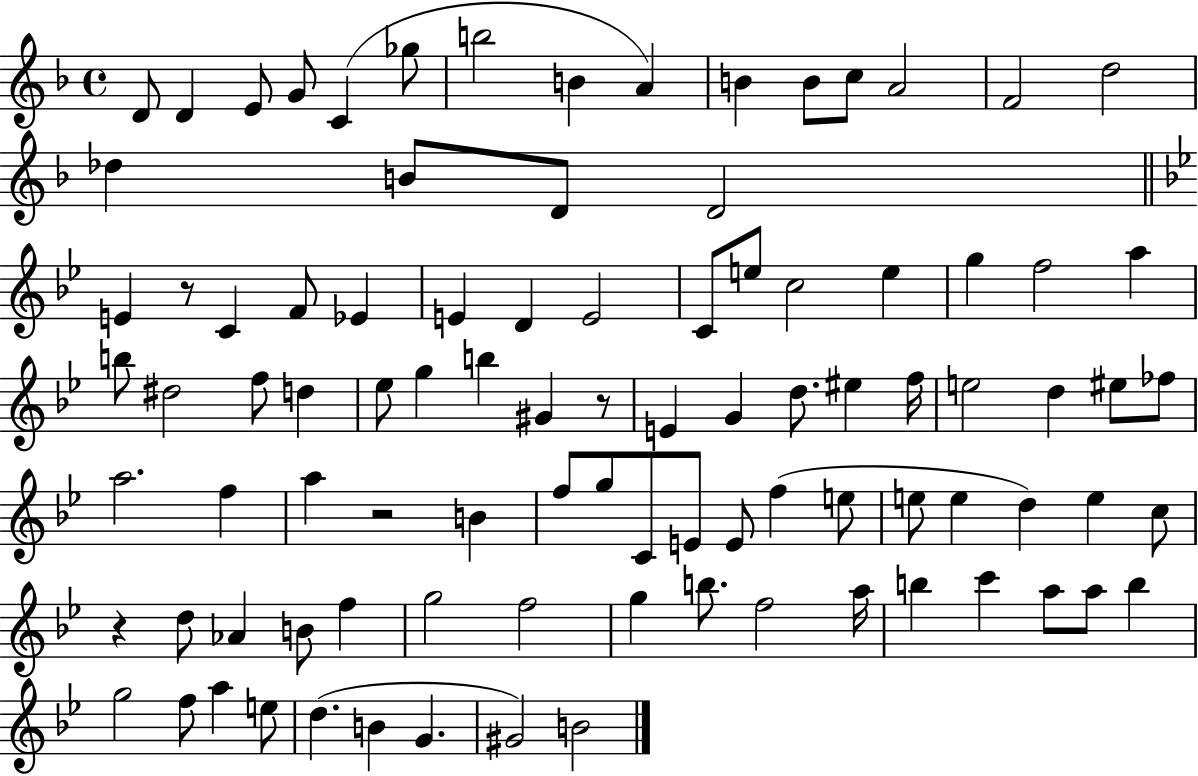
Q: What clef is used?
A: treble